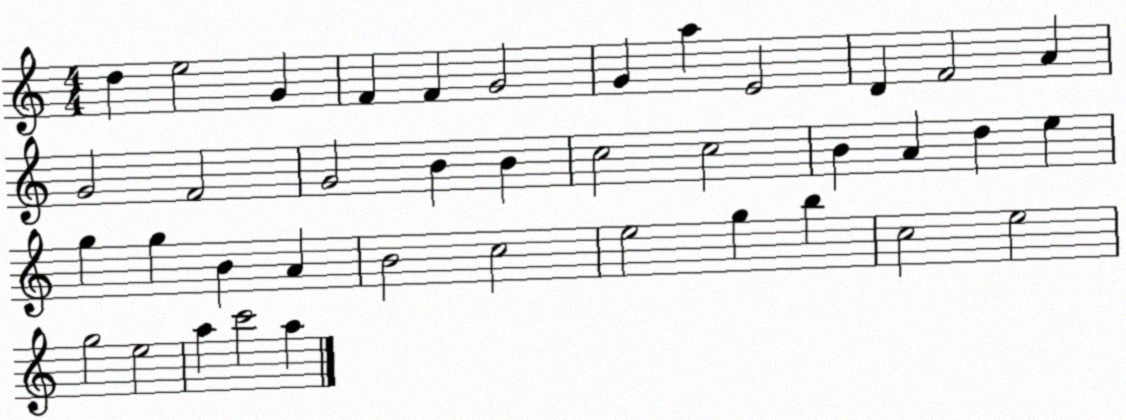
X:1
T:
M:4/4
L:1/8
K:C
d2 e4 G2 | F2 F2 G4 | G2 a2 E4 | D2 F4 A2 |
G4 F4 | G4 B2 B2 | c4 c4 | B2 A2 d2 e2 |
g2 g2 B2 A2 | B4 c4 | e4 g2 b2 | c4 e4 |
g4 e4 | a2 c'4 a2 |]